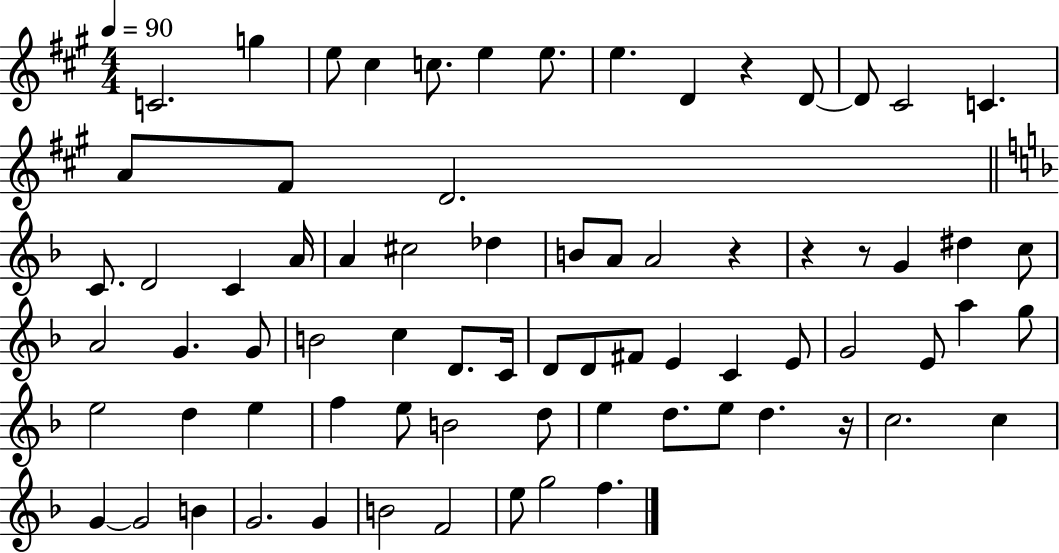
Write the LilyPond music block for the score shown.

{
  \clef treble
  \numericTimeSignature
  \time 4/4
  \key a \major
  \tempo 4 = 90
  c'2. g''4 | e''8 cis''4 c''8. e''4 e''8. | e''4. d'4 r4 d'8~ | d'8 cis'2 c'4. | \break a'8 fis'8 d'2. | \bar "||" \break \key d \minor c'8. d'2 c'4 a'16 | a'4 cis''2 des''4 | b'8 a'8 a'2 r4 | r4 r8 g'4 dis''4 c''8 | \break a'2 g'4. g'8 | b'2 c''4 d'8. c'16 | d'8 d'8 fis'8 e'4 c'4 e'8 | g'2 e'8 a''4 g''8 | \break e''2 d''4 e''4 | f''4 e''8 b'2 d''8 | e''4 d''8. e''8 d''4. r16 | c''2. c''4 | \break g'4~ g'2 b'4 | g'2. g'4 | b'2 f'2 | e''8 g''2 f''4. | \break \bar "|."
}